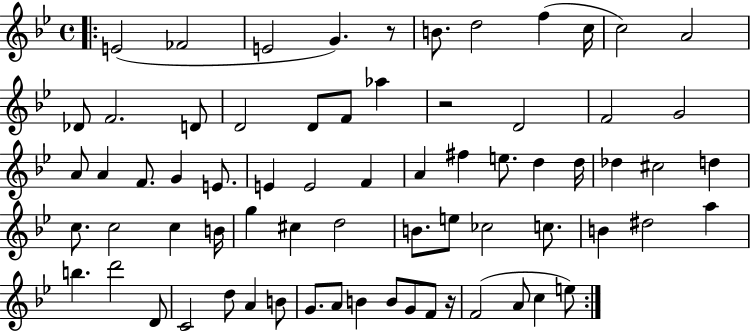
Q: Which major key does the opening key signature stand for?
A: Bb major